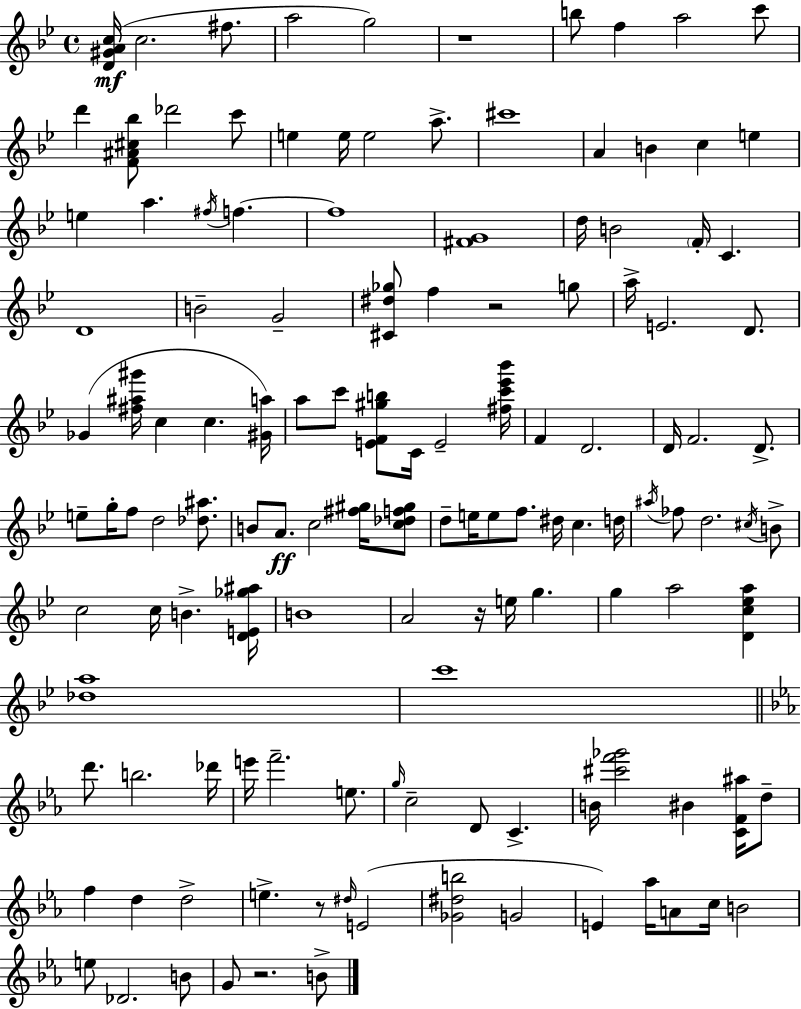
X:1
T:
M:C
L:1/8
K:Bb
(!mf![D^GAc]/2 c6 ^f3/2 | a4 g4) | z8 | =b f2 a4 c' |
d'2 [F^A^cb] _d'4 =c' | =e2 =e/2 =e4 !accent!a3/2 | ^c'8 | A2 =B2 c2 =e2 |
=e2 a3 {/^f/2} =f3- | f8 | [^FG]8 | d/2 =B4 .F/2 C3 |
D8 | !tenuto!=B4 !tenuto!G4 | [^C^d_g] f2 z4 =g | !accent!a/2 =E6 D3/2 |
(_G2 [^f^a^g']/2 c2 c3 [^G=a]/2) | a c' [=EF^g=b] C/2 !tenuto!=E4 [^fc'_e'_b']/2 | F2 D6 | D/2 F6 !accent!D3/2 |
!tenuto!=e .g/2 f d4 [_d^a]3/2 | =B !ff!A3/2 c4 [^f^g]/2 [c_d=f^g] | !tenuto!d =e/2 =e f3/2 ^d/2 c3 =d/2 | {/^a/2} _f d6 {/^c/2} !accent!=B |
c4 c/2 !accent!=B3 [D=E_g^a]/2 | =B8 | A4 z/2 =e/2 g3 | g2 a4 [Dcea]2 |
[_da]8 | c'8 ||
K:Cm
d'3/2 =b6 _d'/2 | =e'/2 !tenuto!f'6 =e3/2 | {g/2} !tenuto!c4 D !accent!C3 | =B/2 [^c'f'_g']4 ^B2 [=CF^a]/2 !tenuto!d |
f2 d2 !accent!d4 | !accent!=e3 z {^d/2} (=E4 | [_G^d=b]4 =G4 | =E2) a/2 =A c/2 =B4 |
=e _D6 =B | G z6 !accent!=B |]